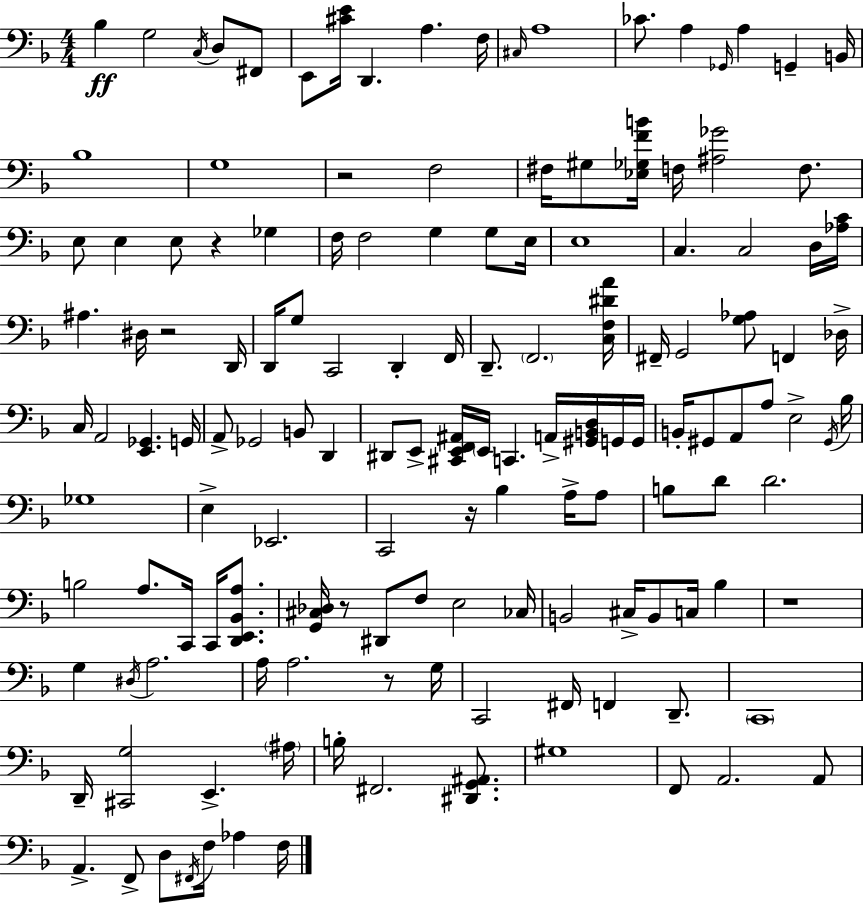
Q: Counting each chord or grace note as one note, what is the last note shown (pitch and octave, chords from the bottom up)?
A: F3